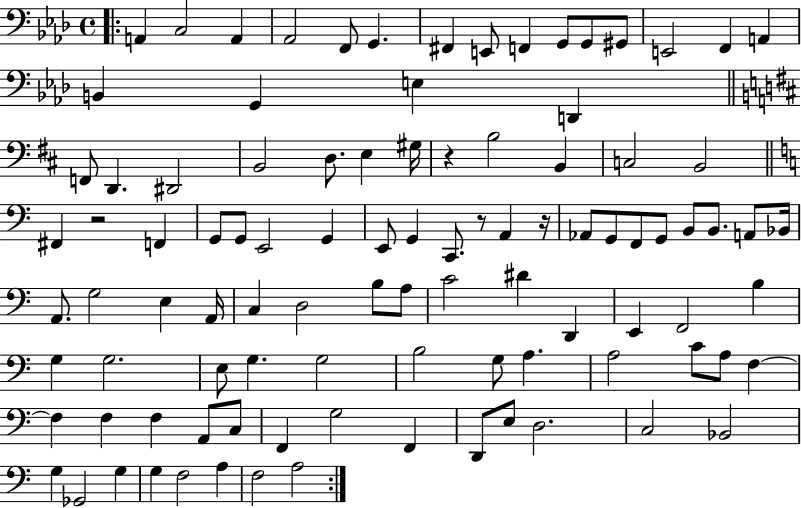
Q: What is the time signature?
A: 4/4